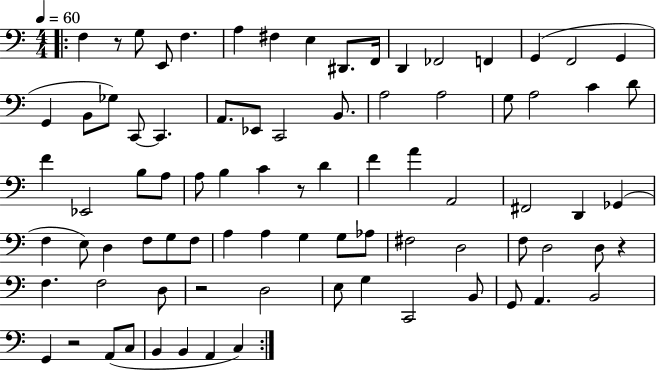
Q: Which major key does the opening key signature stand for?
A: C major